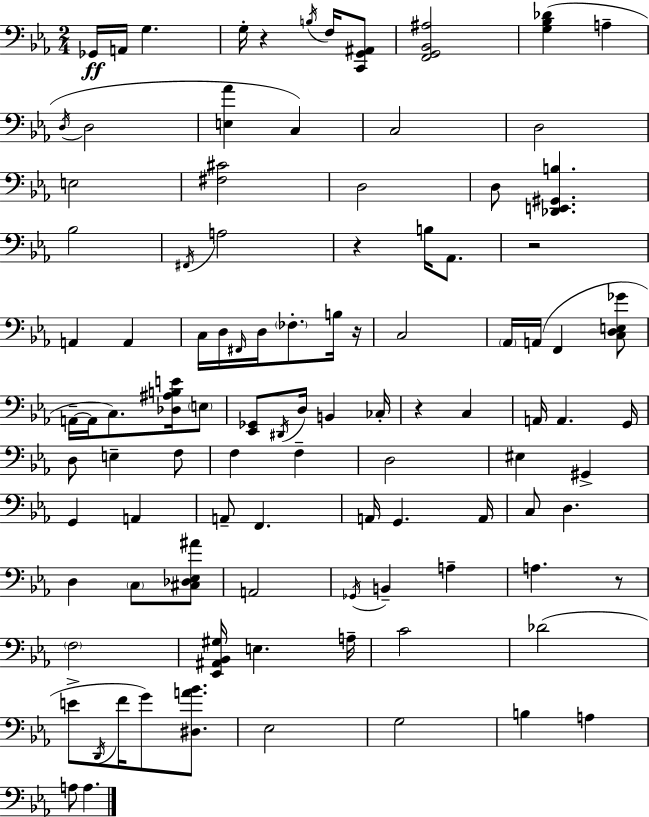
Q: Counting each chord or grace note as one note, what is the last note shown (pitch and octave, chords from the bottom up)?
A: A3